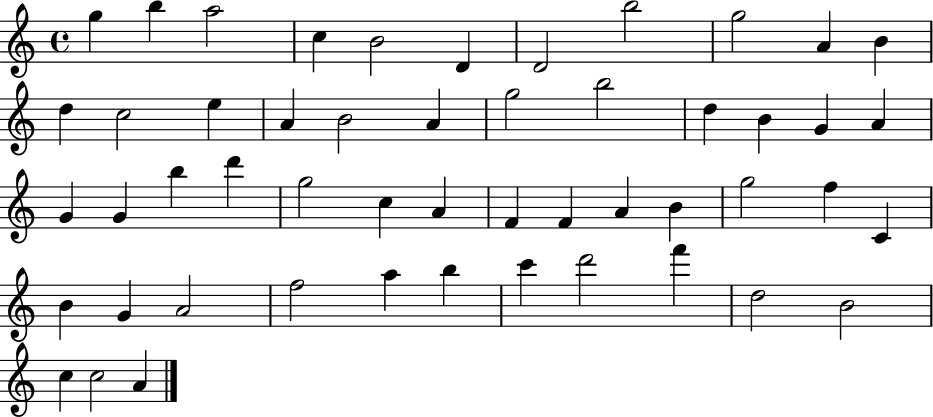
{
  \clef treble
  \time 4/4
  \defaultTimeSignature
  \key c \major
  g''4 b''4 a''2 | c''4 b'2 d'4 | d'2 b''2 | g''2 a'4 b'4 | \break d''4 c''2 e''4 | a'4 b'2 a'4 | g''2 b''2 | d''4 b'4 g'4 a'4 | \break g'4 g'4 b''4 d'''4 | g''2 c''4 a'4 | f'4 f'4 a'4 b'4 | g''2 f''4 c'4 | \break b'4 g'4 a'2 | f''2 a''4 b''4 | c'''4 d'''2 f'''4 | d''2 b'2 | \break c''4 c''2 a'4 | \bar "|."
}